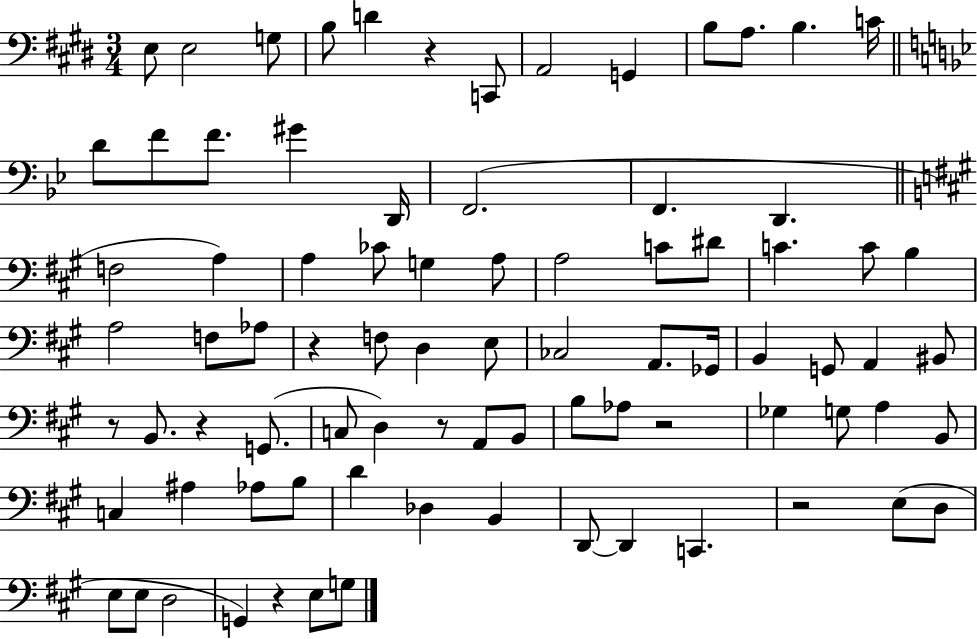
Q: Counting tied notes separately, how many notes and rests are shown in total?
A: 83